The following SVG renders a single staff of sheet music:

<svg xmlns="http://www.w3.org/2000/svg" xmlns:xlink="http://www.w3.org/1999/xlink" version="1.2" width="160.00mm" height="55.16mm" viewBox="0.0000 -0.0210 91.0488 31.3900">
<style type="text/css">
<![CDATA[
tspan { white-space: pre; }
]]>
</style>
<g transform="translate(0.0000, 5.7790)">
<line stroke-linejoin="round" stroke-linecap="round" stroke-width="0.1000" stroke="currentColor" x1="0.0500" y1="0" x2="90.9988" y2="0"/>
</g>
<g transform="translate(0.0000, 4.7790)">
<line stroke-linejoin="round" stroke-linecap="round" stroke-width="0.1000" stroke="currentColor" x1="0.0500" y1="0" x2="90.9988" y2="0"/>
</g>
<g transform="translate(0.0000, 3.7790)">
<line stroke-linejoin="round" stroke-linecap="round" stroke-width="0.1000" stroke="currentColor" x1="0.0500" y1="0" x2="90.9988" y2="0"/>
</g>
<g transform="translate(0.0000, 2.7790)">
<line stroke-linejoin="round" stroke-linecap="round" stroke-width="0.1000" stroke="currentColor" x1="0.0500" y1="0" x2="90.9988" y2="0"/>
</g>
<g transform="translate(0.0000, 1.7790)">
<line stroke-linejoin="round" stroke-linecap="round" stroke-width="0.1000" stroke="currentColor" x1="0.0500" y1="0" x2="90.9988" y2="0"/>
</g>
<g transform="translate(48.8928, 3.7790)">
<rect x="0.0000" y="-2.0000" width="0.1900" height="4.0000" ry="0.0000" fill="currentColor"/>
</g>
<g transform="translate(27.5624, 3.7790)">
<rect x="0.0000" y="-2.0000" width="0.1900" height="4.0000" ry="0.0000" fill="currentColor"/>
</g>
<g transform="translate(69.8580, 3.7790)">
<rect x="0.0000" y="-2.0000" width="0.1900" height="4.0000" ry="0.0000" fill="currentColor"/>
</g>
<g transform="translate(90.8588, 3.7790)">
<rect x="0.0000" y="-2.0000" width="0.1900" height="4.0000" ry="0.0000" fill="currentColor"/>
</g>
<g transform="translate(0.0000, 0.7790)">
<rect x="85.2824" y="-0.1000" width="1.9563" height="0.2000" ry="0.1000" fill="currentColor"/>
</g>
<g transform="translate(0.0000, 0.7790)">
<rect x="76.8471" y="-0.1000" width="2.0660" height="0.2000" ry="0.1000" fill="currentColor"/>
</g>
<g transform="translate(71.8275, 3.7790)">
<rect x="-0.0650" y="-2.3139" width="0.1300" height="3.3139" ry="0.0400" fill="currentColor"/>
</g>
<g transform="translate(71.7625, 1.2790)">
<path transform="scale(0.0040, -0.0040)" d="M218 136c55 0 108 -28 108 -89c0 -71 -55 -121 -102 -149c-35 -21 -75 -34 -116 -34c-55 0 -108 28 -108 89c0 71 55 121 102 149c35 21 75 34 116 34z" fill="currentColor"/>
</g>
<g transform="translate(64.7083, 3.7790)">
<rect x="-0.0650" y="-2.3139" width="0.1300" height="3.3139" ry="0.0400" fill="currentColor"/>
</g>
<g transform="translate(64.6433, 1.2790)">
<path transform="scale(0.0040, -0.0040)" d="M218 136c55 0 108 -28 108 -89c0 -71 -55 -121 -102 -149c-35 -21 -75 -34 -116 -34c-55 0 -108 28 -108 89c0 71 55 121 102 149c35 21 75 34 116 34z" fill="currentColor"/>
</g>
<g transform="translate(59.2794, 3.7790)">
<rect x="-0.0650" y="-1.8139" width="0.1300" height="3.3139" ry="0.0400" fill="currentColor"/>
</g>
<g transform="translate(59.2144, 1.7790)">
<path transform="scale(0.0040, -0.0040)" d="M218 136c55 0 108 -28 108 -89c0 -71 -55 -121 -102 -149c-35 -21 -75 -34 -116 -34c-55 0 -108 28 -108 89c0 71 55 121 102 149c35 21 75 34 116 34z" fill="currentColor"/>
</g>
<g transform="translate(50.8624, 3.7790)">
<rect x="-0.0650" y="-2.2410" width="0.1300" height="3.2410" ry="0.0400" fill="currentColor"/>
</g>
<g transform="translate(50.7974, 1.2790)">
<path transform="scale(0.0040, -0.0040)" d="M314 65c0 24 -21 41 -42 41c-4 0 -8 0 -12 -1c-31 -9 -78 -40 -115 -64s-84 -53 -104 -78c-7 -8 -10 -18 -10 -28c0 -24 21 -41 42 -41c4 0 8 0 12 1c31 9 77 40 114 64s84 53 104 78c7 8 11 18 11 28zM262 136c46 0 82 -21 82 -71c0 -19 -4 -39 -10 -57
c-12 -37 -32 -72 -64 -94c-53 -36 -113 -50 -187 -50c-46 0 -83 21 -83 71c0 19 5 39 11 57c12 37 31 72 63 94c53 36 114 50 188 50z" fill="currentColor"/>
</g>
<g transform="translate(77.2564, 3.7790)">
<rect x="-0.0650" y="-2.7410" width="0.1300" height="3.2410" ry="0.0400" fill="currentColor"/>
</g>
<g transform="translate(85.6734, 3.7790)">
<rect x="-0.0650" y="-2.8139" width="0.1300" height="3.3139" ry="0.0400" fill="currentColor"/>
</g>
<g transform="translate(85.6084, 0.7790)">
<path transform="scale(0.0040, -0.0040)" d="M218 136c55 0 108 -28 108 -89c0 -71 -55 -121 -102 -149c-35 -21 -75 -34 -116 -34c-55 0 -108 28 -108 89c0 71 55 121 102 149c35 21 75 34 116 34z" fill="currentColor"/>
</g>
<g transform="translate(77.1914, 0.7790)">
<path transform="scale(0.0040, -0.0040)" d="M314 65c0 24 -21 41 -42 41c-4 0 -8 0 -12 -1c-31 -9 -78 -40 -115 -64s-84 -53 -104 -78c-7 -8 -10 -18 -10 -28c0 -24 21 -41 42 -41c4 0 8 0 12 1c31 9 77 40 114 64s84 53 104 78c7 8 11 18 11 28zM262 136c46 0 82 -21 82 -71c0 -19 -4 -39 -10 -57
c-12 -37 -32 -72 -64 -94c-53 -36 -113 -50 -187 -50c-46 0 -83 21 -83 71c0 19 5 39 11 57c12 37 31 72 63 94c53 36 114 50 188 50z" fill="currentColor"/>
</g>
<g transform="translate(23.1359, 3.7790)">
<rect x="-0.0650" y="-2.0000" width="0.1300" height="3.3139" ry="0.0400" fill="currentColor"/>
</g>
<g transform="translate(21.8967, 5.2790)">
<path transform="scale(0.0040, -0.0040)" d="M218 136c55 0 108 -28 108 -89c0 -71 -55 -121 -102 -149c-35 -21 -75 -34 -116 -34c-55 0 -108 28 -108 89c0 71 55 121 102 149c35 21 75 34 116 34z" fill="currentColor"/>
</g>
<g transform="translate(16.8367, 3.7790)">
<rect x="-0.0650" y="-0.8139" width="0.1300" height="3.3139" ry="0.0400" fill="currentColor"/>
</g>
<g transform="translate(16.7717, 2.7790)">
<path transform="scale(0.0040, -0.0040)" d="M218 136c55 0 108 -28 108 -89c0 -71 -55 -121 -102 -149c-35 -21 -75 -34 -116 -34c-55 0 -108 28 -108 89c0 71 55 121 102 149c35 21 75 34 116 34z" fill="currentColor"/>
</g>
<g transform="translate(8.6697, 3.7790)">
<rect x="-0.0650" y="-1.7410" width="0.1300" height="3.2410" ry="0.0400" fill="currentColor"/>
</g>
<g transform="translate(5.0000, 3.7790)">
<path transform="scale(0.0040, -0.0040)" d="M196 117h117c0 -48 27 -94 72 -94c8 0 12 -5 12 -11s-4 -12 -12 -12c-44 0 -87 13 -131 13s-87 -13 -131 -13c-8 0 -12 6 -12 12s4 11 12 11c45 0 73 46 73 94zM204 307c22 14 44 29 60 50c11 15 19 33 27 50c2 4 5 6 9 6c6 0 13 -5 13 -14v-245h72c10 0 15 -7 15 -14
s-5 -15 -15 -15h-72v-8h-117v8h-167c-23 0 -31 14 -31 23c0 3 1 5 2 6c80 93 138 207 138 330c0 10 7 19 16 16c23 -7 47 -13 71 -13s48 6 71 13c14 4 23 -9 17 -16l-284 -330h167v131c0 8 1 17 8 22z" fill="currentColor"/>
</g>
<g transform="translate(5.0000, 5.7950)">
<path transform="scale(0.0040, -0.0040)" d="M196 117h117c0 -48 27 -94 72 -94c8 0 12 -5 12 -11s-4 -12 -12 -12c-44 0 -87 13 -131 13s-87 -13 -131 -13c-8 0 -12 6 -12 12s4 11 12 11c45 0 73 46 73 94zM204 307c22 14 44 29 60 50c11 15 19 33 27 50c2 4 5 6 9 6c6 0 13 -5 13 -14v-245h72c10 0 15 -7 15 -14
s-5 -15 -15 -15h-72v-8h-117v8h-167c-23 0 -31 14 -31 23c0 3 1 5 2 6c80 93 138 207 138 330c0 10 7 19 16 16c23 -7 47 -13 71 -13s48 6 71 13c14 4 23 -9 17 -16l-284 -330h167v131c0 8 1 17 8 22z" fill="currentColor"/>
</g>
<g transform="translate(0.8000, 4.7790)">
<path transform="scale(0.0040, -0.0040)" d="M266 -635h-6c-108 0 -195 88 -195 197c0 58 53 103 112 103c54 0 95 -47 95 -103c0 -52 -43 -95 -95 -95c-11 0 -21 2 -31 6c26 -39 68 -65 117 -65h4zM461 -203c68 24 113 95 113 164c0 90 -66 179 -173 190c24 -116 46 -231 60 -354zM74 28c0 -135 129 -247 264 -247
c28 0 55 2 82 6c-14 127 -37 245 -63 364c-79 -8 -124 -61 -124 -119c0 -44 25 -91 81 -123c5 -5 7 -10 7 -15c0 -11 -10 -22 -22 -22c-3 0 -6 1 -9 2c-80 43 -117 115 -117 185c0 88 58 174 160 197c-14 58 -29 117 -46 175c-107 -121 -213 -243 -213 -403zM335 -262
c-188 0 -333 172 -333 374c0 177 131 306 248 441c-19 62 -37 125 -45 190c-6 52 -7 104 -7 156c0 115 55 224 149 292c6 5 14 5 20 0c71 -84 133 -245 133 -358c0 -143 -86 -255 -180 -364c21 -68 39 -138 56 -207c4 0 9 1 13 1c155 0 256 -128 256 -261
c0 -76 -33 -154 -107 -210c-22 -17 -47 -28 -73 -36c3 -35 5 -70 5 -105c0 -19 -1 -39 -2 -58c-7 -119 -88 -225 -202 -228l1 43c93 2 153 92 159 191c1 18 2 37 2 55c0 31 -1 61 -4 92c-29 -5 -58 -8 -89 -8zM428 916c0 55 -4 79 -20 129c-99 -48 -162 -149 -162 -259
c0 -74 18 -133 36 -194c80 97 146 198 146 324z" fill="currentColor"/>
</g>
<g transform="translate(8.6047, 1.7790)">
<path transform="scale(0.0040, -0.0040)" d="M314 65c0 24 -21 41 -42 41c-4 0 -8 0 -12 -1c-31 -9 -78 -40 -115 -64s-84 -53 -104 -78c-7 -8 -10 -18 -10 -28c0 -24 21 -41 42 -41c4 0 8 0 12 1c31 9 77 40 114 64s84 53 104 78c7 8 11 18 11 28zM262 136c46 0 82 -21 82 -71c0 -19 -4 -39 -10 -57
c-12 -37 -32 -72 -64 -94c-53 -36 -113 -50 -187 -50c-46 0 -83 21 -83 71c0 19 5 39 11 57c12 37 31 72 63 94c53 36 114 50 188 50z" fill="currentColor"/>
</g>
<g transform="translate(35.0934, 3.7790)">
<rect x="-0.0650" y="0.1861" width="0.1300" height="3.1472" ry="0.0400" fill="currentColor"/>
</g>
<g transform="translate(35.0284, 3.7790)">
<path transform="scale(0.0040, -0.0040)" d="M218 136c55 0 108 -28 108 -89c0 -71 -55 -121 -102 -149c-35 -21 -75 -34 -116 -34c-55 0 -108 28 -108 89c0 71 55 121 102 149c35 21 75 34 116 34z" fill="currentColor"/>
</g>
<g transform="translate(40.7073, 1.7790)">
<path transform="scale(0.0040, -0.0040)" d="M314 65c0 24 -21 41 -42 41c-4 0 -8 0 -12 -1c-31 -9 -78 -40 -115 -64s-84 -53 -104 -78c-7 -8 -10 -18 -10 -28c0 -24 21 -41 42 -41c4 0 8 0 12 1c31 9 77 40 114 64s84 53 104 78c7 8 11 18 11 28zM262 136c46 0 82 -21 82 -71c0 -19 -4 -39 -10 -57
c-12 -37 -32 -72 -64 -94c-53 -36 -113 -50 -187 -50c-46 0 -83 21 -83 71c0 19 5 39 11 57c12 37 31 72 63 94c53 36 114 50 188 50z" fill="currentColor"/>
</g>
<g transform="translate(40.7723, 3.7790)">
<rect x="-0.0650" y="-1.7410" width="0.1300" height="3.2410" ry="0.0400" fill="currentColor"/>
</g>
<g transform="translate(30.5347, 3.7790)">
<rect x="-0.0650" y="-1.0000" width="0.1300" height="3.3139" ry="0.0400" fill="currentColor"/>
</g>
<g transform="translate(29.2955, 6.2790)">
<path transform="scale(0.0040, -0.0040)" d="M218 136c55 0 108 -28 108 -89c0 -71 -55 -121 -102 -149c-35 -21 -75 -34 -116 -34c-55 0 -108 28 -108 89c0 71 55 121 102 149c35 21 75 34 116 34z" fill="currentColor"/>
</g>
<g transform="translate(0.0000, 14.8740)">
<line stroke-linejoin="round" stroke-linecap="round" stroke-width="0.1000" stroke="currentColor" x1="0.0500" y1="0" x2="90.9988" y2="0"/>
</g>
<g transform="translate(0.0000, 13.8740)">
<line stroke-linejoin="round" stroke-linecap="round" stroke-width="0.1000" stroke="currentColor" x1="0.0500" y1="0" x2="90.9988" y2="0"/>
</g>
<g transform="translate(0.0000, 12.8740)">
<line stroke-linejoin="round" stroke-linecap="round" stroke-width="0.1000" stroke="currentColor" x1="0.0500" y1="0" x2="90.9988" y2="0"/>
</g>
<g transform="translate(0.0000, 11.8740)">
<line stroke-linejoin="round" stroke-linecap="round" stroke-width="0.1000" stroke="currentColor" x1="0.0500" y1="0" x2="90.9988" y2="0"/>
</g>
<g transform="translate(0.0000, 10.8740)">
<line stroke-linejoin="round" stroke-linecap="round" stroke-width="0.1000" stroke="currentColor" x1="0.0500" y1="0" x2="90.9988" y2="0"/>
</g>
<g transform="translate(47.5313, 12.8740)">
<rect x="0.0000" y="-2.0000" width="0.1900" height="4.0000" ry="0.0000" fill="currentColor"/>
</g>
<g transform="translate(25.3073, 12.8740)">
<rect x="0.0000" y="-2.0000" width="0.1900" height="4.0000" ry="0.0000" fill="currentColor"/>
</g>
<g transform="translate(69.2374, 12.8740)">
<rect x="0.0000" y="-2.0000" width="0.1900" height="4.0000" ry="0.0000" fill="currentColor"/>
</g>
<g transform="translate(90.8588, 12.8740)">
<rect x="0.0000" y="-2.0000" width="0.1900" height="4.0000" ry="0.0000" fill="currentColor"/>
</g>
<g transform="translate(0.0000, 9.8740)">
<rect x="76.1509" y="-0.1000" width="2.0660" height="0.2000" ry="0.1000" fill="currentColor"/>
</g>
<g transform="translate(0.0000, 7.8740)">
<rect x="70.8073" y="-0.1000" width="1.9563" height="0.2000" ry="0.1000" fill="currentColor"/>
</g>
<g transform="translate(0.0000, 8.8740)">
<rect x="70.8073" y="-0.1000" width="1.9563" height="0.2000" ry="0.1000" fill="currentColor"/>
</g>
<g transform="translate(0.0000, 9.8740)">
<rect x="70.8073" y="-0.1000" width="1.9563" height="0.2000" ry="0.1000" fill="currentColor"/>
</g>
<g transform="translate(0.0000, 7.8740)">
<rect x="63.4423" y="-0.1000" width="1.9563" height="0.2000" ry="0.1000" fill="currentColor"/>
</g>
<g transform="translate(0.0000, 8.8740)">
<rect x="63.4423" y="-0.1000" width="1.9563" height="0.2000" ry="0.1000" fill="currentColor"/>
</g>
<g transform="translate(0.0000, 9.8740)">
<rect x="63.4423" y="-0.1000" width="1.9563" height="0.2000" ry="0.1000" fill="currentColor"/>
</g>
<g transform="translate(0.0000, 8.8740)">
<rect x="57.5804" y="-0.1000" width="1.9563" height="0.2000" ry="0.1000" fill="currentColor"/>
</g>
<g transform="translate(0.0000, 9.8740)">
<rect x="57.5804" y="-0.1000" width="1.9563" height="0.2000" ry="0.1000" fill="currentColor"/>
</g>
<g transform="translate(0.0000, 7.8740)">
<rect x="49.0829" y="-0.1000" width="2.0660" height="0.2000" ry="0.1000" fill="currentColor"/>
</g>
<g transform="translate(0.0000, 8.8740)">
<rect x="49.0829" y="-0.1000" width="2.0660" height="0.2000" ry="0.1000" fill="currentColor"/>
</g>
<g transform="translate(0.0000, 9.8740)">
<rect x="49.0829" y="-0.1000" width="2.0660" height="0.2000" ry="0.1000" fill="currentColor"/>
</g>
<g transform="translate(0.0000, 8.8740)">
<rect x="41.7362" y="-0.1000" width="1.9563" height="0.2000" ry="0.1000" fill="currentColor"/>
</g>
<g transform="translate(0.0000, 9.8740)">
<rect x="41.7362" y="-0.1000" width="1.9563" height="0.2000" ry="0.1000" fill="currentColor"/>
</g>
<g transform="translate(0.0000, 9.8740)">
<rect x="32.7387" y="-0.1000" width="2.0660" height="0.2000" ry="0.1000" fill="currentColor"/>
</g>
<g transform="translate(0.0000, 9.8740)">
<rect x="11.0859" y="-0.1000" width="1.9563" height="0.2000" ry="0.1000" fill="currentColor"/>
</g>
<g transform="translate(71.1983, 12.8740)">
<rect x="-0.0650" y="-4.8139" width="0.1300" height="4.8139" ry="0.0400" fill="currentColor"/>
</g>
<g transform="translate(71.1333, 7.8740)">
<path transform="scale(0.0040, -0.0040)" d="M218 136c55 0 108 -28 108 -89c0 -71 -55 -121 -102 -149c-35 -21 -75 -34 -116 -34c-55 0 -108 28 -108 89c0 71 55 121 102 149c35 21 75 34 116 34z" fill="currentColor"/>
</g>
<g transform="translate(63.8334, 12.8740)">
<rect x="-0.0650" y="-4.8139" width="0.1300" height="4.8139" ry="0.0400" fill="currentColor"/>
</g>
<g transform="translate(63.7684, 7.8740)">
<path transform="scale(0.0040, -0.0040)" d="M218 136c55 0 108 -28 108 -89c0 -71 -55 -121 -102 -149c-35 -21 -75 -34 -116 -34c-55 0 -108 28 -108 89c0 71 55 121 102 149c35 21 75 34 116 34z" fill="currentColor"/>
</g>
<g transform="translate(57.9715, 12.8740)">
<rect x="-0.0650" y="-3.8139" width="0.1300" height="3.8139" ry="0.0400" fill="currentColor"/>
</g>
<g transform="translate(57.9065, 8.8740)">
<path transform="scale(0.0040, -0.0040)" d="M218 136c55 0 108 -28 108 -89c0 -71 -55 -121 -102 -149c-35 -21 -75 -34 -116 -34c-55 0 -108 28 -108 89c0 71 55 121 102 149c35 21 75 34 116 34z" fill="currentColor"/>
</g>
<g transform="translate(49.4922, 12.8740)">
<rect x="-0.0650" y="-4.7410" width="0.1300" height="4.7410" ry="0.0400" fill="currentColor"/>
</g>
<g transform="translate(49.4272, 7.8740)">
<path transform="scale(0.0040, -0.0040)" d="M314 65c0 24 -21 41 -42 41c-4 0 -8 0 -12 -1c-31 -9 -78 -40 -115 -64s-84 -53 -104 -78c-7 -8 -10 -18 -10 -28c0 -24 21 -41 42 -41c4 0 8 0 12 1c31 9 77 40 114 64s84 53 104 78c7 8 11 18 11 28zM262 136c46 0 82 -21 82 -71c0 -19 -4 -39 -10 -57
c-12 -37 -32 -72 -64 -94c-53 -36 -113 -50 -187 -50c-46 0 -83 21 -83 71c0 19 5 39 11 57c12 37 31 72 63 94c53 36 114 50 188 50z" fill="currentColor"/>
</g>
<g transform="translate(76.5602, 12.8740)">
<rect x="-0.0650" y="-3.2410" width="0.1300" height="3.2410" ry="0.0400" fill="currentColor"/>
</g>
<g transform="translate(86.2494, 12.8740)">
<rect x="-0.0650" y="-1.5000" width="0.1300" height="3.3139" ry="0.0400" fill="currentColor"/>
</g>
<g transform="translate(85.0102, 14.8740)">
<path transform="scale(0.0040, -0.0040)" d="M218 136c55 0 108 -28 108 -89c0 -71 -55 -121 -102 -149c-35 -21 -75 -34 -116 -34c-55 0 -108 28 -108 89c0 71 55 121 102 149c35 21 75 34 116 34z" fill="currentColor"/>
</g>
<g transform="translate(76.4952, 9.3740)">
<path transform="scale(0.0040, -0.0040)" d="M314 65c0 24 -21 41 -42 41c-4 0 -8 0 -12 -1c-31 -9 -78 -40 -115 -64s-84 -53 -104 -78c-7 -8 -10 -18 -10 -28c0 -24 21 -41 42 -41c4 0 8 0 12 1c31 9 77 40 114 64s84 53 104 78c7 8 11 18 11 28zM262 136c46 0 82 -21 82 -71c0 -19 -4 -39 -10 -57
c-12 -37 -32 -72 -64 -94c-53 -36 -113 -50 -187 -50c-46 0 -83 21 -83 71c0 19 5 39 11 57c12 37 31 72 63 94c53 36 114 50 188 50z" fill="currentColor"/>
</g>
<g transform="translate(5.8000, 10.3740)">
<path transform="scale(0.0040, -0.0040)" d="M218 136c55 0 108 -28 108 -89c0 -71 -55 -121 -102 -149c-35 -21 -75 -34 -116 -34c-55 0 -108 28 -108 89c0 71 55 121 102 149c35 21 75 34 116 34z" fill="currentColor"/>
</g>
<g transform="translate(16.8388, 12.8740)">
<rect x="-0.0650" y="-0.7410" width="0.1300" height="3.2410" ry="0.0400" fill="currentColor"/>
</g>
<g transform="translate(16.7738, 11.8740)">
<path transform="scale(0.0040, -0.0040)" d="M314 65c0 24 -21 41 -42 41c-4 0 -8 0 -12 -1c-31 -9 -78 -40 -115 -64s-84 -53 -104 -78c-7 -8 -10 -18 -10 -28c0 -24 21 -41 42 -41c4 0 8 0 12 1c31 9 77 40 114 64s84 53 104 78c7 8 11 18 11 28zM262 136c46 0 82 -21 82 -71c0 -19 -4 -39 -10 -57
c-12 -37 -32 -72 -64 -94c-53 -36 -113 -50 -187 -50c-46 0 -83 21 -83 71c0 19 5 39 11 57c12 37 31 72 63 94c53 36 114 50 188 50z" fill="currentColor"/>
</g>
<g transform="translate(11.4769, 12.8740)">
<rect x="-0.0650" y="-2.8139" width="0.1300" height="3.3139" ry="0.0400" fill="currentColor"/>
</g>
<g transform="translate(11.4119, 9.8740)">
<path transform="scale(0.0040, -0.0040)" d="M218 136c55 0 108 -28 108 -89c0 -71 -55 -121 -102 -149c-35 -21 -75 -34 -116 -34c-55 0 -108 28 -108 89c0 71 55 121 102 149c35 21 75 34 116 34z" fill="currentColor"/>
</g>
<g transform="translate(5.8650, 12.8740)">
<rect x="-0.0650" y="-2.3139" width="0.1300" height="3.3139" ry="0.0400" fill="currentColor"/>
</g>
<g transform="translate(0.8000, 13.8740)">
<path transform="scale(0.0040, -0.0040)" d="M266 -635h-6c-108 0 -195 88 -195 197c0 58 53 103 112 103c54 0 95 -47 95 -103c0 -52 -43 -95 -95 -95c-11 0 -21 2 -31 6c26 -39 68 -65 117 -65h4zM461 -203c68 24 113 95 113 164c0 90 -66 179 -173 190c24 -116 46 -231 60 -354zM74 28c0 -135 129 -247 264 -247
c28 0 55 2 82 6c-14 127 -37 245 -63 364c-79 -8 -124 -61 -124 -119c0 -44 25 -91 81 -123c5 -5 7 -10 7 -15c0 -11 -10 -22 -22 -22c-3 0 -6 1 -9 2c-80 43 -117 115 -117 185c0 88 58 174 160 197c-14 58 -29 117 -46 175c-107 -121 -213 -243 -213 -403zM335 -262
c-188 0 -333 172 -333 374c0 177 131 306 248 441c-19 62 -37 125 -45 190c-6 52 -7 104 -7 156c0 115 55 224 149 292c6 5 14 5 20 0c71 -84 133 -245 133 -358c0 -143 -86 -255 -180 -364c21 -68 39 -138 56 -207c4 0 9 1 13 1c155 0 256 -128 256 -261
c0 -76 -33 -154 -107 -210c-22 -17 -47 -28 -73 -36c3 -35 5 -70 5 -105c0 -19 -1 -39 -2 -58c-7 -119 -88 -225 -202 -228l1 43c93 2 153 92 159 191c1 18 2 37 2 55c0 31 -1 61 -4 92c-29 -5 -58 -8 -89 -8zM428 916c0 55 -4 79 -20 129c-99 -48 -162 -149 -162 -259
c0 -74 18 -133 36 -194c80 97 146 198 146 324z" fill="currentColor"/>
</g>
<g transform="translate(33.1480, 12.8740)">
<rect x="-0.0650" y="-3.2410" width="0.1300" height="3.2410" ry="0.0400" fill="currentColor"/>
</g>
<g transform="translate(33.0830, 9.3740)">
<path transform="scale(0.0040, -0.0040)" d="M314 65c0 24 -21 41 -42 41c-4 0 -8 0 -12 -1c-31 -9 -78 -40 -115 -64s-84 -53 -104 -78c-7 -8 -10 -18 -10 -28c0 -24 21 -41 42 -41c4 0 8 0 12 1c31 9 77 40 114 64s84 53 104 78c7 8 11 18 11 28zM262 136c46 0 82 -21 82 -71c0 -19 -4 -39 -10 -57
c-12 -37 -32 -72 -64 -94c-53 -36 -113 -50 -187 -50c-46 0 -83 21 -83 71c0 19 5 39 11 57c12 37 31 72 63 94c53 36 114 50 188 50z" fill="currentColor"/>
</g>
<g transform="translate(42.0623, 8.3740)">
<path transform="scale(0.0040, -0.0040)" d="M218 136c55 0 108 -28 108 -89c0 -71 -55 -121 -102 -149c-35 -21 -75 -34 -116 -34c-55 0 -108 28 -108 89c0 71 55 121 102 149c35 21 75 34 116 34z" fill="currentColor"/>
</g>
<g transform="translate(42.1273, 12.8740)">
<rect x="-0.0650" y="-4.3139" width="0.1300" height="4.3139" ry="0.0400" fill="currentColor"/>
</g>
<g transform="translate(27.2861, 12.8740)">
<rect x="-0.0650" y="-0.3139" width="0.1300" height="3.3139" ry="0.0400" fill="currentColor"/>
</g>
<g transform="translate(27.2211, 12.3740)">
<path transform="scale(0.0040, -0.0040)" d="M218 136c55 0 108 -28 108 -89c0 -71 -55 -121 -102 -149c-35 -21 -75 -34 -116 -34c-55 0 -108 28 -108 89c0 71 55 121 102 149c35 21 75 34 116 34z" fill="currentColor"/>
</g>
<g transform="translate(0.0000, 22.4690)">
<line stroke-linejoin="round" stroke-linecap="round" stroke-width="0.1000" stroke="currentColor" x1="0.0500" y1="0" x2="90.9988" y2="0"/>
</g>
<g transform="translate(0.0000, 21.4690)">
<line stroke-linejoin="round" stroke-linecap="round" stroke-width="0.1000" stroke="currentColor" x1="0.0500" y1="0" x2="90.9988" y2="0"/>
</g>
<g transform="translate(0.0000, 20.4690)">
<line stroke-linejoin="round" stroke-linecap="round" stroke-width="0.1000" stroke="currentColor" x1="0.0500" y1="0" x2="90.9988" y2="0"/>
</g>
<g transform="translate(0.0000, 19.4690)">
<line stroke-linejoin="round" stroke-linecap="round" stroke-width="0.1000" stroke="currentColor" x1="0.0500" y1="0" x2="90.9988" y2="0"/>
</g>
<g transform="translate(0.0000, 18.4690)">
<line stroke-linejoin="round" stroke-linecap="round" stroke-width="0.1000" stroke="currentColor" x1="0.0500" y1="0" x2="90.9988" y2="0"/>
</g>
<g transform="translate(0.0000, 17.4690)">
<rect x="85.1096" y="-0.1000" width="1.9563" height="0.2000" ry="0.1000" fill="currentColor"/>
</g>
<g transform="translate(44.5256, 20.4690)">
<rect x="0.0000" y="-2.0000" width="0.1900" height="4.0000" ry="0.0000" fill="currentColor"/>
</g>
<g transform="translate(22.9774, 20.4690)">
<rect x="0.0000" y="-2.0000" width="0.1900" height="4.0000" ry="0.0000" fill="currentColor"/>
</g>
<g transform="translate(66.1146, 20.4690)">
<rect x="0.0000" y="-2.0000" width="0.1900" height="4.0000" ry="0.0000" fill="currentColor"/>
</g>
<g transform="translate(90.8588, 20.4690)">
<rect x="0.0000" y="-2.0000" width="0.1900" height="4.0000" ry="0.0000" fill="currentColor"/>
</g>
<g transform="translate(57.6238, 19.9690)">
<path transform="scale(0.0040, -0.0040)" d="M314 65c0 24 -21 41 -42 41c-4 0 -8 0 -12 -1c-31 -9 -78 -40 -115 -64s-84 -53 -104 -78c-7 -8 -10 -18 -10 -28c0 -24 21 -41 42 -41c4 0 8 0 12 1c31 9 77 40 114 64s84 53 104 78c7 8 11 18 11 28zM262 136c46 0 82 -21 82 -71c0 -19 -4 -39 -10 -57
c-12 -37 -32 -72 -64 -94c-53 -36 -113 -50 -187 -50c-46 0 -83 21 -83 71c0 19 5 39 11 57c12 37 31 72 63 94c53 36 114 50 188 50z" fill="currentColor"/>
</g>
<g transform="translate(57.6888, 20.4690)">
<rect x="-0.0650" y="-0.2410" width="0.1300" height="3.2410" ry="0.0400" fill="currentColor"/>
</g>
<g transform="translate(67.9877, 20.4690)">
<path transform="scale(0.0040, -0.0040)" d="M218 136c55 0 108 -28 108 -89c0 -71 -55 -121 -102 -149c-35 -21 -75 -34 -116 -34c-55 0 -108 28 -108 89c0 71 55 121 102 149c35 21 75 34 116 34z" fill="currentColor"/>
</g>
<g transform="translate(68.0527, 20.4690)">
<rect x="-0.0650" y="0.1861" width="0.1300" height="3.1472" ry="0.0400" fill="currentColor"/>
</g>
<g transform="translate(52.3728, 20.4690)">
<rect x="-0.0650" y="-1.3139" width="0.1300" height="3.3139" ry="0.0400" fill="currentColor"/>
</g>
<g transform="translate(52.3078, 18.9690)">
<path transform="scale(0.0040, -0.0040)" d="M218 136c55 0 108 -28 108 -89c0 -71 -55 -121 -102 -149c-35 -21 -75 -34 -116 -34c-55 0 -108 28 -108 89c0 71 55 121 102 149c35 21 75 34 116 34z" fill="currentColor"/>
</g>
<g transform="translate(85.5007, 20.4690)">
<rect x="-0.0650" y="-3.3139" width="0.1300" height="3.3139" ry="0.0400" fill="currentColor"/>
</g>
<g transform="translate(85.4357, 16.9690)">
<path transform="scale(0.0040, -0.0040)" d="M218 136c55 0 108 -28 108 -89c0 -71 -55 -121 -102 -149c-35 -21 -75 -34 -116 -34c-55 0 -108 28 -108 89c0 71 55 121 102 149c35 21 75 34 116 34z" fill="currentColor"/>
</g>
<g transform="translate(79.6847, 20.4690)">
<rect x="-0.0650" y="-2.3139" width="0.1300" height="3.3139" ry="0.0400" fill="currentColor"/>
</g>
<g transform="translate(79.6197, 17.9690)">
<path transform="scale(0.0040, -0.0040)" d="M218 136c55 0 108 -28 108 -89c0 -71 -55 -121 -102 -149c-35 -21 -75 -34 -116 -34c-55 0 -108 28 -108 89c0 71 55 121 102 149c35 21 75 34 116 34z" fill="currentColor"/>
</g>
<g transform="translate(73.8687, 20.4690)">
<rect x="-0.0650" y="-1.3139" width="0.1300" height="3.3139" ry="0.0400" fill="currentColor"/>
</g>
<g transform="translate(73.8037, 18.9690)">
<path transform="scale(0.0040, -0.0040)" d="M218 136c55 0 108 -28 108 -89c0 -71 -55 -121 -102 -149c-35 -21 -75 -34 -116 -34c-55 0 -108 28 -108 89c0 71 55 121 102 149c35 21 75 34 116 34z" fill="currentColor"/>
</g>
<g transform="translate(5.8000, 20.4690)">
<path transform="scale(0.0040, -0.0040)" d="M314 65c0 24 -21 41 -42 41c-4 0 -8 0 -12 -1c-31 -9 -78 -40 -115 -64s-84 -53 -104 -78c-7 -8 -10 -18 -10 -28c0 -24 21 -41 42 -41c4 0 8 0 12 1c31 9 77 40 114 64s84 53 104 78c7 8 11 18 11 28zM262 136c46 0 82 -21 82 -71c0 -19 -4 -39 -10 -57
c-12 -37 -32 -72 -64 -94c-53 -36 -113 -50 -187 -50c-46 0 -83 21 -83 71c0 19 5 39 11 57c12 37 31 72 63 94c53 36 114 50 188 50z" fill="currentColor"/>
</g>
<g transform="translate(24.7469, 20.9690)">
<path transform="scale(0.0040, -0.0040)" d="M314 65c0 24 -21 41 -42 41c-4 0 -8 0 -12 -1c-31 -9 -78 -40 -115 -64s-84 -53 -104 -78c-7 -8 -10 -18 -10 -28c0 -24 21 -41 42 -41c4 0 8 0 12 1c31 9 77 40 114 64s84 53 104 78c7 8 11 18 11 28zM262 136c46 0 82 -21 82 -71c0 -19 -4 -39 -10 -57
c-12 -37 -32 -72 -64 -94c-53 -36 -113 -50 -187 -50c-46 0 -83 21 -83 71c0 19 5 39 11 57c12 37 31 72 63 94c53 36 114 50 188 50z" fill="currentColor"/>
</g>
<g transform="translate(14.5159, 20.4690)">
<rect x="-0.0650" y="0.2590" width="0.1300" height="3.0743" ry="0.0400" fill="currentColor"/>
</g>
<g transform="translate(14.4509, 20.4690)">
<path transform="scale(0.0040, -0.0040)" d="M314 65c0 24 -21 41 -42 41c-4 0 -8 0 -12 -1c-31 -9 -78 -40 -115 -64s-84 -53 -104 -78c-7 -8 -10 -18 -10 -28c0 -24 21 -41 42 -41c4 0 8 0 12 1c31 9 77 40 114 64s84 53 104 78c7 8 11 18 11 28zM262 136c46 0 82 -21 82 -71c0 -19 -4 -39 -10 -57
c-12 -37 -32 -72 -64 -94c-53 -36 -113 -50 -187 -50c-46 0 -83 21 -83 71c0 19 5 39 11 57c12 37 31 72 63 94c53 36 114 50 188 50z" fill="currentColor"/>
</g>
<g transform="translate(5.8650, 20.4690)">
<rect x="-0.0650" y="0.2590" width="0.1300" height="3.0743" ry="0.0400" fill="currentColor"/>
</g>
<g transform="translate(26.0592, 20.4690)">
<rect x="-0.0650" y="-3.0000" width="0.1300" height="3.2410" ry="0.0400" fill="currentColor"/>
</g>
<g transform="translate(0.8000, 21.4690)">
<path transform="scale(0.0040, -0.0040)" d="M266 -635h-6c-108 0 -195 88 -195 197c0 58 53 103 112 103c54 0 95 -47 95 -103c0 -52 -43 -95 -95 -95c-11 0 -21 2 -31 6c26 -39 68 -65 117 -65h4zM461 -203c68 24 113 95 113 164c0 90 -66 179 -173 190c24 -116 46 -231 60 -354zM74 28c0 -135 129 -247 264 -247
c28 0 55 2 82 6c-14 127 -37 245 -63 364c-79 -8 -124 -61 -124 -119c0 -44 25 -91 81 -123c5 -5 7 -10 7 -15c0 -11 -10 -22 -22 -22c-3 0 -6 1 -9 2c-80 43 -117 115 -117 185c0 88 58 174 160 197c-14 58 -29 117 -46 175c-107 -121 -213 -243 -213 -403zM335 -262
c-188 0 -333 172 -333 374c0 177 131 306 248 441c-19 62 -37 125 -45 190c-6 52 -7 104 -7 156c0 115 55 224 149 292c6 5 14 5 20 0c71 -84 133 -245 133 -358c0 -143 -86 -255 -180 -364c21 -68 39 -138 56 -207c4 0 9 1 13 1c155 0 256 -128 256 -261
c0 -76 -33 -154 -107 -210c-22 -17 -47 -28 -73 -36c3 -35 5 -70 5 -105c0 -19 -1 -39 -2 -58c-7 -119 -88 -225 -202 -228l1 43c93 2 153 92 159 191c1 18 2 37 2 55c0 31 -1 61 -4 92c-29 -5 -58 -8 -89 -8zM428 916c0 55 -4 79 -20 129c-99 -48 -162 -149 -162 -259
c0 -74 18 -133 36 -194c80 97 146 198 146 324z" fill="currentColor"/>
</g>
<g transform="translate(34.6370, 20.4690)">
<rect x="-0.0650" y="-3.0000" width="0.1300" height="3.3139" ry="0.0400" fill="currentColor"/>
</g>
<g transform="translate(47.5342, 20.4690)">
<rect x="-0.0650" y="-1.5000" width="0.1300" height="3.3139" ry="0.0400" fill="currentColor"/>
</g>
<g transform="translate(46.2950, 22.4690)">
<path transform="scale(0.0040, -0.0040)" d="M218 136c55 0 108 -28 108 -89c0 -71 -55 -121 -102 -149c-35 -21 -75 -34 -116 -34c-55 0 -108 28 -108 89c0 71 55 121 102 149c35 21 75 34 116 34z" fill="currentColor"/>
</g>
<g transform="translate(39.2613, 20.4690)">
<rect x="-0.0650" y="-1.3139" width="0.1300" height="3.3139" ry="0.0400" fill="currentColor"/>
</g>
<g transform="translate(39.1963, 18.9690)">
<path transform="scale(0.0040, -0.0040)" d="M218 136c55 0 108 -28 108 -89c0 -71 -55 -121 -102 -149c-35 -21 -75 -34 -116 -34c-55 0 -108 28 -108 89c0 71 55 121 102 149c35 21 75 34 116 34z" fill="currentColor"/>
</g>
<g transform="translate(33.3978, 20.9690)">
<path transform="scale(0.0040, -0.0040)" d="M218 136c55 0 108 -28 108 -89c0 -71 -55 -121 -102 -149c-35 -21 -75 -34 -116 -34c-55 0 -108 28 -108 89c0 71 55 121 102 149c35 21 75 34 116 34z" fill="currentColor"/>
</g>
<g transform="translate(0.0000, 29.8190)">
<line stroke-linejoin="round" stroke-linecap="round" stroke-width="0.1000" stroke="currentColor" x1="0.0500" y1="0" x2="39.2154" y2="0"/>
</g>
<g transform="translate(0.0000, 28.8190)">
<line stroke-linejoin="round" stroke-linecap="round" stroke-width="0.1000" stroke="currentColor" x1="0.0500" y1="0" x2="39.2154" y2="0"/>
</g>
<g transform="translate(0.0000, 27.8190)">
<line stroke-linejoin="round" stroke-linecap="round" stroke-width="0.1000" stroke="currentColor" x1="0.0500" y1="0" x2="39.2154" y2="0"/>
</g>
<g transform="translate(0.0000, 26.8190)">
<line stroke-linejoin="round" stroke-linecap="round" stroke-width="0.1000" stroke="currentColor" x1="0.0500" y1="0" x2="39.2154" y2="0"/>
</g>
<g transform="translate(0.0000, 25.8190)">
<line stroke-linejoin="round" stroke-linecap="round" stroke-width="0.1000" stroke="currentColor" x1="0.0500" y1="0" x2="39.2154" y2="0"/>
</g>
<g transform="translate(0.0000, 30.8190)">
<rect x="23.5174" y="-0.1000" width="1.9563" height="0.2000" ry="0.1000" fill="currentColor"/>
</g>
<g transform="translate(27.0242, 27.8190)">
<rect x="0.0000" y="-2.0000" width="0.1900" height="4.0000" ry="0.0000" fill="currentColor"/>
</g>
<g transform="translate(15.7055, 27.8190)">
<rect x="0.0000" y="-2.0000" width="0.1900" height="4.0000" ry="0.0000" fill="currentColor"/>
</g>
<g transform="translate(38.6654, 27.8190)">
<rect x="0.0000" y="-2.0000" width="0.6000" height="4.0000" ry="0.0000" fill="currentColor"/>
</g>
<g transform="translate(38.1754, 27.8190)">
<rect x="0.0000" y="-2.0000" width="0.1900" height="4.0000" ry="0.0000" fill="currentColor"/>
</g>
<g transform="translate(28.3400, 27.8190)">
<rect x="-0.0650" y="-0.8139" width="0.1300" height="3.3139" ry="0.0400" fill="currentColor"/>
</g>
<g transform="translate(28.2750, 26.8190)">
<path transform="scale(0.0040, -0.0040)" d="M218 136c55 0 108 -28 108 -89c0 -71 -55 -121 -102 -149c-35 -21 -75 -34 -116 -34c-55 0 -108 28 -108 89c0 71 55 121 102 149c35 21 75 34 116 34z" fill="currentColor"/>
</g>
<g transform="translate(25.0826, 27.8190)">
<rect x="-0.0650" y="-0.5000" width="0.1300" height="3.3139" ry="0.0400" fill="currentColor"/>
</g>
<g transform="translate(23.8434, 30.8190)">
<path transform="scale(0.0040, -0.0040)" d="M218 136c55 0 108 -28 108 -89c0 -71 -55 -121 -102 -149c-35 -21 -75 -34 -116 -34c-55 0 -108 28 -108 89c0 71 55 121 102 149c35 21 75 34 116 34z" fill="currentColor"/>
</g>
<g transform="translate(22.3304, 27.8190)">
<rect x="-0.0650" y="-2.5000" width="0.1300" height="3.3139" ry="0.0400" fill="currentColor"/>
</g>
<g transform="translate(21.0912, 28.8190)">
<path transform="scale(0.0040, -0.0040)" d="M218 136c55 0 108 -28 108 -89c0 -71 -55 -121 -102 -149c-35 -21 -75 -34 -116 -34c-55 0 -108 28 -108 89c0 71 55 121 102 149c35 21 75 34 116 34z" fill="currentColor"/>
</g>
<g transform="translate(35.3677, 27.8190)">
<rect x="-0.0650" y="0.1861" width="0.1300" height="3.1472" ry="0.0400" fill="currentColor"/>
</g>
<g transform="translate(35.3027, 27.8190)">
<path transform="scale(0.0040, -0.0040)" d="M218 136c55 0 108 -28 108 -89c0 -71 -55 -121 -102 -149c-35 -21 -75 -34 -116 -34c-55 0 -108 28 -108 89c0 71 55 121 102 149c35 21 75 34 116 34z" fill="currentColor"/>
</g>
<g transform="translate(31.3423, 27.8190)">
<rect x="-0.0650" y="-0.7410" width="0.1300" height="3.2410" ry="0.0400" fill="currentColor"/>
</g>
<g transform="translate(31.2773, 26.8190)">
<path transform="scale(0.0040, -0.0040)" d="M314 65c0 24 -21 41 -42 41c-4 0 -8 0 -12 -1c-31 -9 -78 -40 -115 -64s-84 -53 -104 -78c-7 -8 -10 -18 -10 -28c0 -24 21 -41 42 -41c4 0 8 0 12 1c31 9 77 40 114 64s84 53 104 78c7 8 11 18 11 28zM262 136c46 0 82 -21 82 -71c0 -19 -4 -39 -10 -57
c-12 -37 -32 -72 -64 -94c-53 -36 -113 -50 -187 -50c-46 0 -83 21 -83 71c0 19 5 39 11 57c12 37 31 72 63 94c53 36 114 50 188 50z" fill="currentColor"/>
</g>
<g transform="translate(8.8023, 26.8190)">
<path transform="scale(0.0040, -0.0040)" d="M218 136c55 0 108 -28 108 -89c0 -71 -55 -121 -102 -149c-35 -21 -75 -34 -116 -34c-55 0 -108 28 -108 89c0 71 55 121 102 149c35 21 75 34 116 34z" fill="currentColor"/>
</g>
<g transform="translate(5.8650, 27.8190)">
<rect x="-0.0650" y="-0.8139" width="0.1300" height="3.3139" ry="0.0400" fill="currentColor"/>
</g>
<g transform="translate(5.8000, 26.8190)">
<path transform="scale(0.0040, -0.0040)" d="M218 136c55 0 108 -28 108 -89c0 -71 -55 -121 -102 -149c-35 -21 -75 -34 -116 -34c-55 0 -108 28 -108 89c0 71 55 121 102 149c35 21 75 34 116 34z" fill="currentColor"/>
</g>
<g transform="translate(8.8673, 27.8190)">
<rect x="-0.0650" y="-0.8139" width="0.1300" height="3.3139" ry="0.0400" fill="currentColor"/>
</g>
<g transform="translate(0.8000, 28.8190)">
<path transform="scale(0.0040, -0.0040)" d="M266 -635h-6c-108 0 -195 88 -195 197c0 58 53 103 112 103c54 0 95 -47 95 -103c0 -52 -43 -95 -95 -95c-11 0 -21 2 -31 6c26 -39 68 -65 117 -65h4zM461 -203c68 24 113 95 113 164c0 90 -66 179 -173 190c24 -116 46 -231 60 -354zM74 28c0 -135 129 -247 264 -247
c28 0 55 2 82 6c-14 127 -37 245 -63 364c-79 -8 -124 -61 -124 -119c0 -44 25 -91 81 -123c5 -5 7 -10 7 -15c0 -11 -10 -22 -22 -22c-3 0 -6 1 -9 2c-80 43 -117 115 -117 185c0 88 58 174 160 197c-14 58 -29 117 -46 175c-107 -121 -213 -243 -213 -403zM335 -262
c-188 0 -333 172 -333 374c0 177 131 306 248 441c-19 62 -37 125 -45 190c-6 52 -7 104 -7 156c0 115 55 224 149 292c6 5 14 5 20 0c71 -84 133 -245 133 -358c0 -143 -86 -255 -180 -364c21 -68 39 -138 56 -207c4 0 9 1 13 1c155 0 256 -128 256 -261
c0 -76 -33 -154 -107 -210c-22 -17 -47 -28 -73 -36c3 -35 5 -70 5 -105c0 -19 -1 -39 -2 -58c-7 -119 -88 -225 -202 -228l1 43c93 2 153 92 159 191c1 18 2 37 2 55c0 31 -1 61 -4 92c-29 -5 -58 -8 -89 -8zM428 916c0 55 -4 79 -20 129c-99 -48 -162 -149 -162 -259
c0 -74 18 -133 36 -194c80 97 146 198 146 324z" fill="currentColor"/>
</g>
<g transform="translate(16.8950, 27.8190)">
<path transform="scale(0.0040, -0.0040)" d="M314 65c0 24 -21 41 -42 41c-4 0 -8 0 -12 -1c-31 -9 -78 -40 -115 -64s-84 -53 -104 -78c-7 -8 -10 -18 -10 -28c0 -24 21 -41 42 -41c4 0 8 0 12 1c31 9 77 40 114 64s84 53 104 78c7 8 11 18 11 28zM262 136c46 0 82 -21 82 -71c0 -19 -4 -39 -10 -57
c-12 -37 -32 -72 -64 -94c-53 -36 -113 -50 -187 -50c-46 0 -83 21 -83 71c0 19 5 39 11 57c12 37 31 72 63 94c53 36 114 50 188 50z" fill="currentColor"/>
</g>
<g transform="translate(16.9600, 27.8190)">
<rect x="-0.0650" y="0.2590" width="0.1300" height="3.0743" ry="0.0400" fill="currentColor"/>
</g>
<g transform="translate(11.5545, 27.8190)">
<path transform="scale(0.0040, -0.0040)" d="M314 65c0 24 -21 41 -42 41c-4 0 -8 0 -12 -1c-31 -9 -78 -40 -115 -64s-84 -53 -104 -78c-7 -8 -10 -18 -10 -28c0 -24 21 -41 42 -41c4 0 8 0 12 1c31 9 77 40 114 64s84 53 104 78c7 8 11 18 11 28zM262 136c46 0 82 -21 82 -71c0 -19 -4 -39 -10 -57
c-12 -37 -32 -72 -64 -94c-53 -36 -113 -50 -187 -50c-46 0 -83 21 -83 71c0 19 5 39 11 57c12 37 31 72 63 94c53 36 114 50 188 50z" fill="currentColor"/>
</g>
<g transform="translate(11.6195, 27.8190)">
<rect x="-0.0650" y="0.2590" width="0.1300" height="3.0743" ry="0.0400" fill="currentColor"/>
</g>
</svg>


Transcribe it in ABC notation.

X:1
T:
M:4/4
L:1/8
K:C
f4 d2 F2 | D2 B2 f4 | g4 f2 g2 | g2 a4 a2 |
g2 a2 d4 | c2 b4 d'2 | e'4 c'2 e'2 | e'2 b4 E2 |
B4 B4 | A4 A2 e2 | E2 e2 c4 | B2 e2 g2 b2 |
d2 d2 B4 | B4 G2 C2 | d2 d4 B2 |]